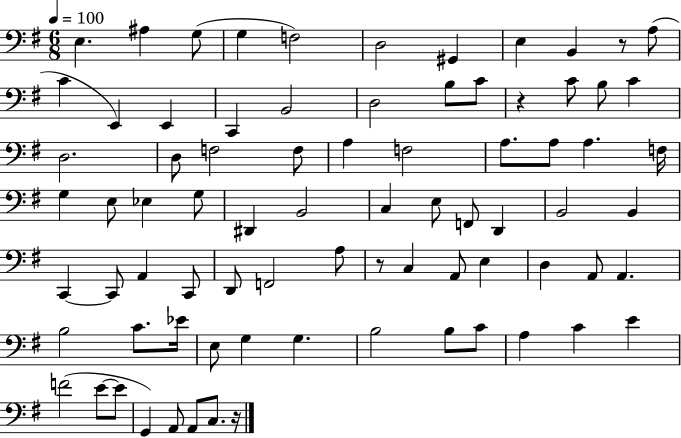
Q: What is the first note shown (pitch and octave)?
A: E3